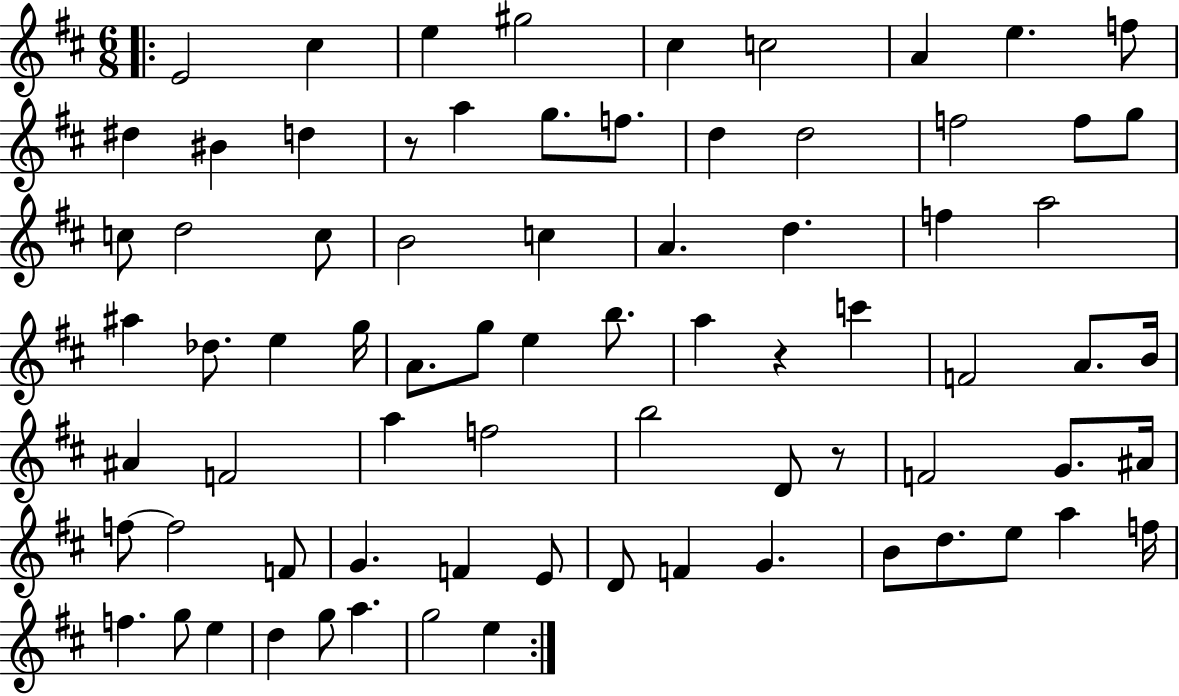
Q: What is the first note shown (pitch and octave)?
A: E4